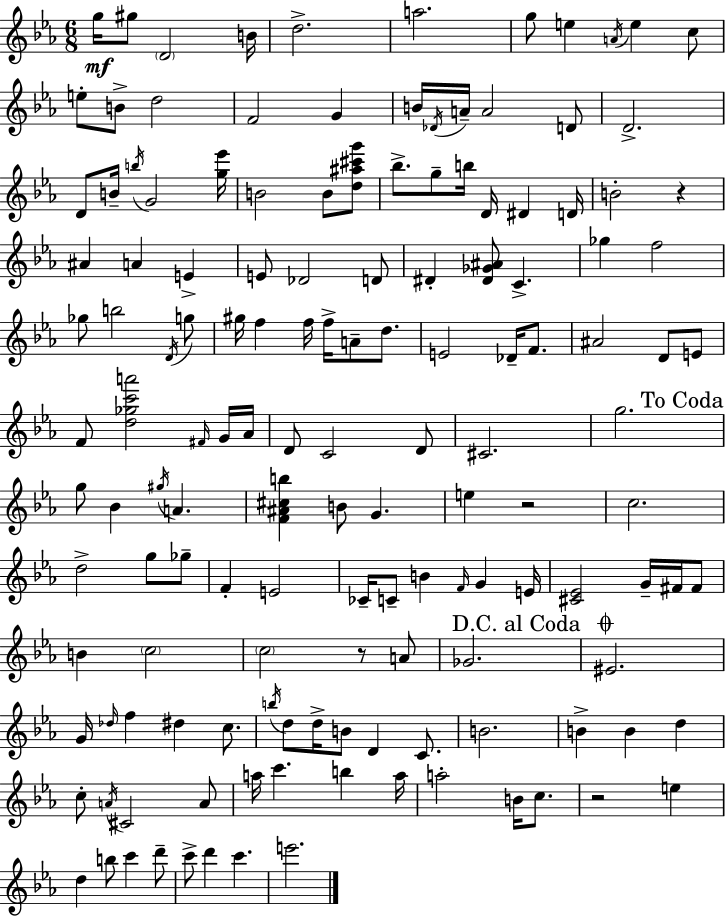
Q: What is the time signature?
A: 6/8